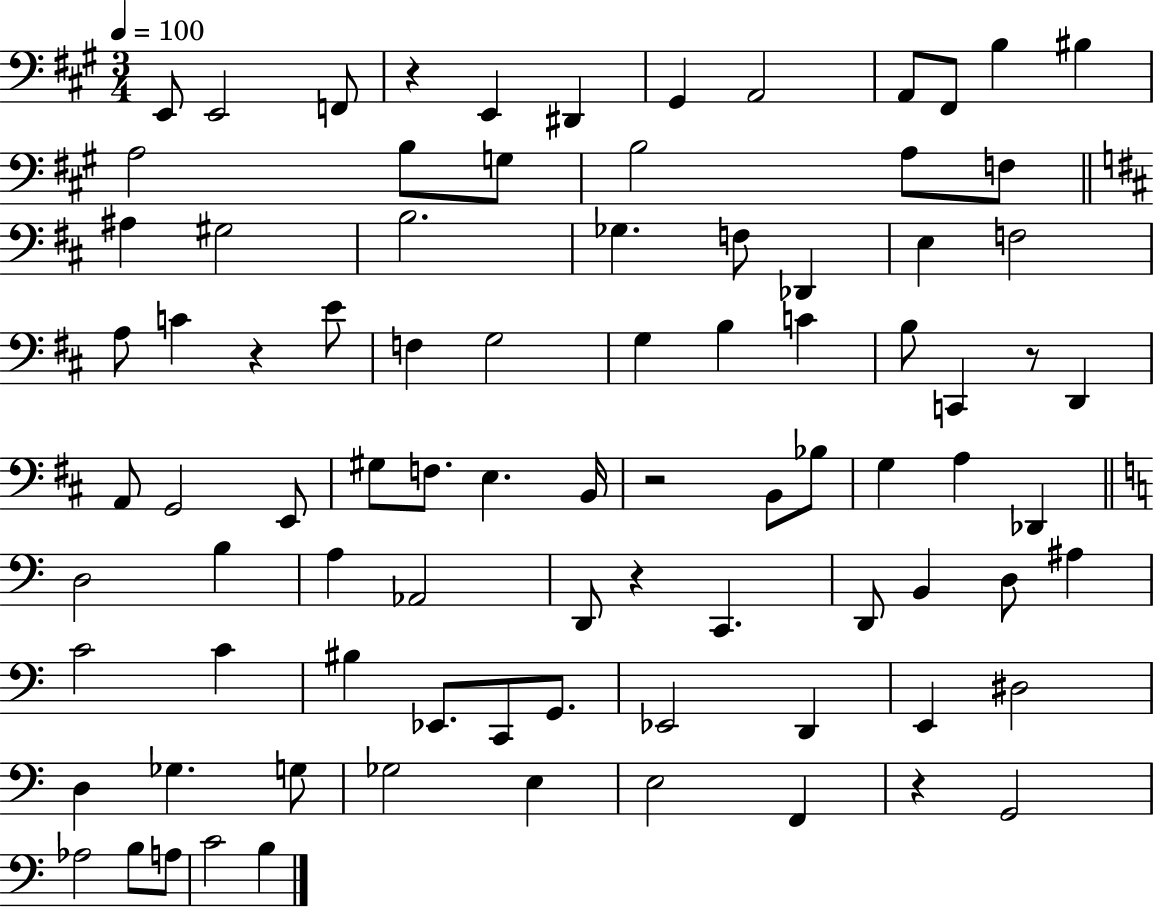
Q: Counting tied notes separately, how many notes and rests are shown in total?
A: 87